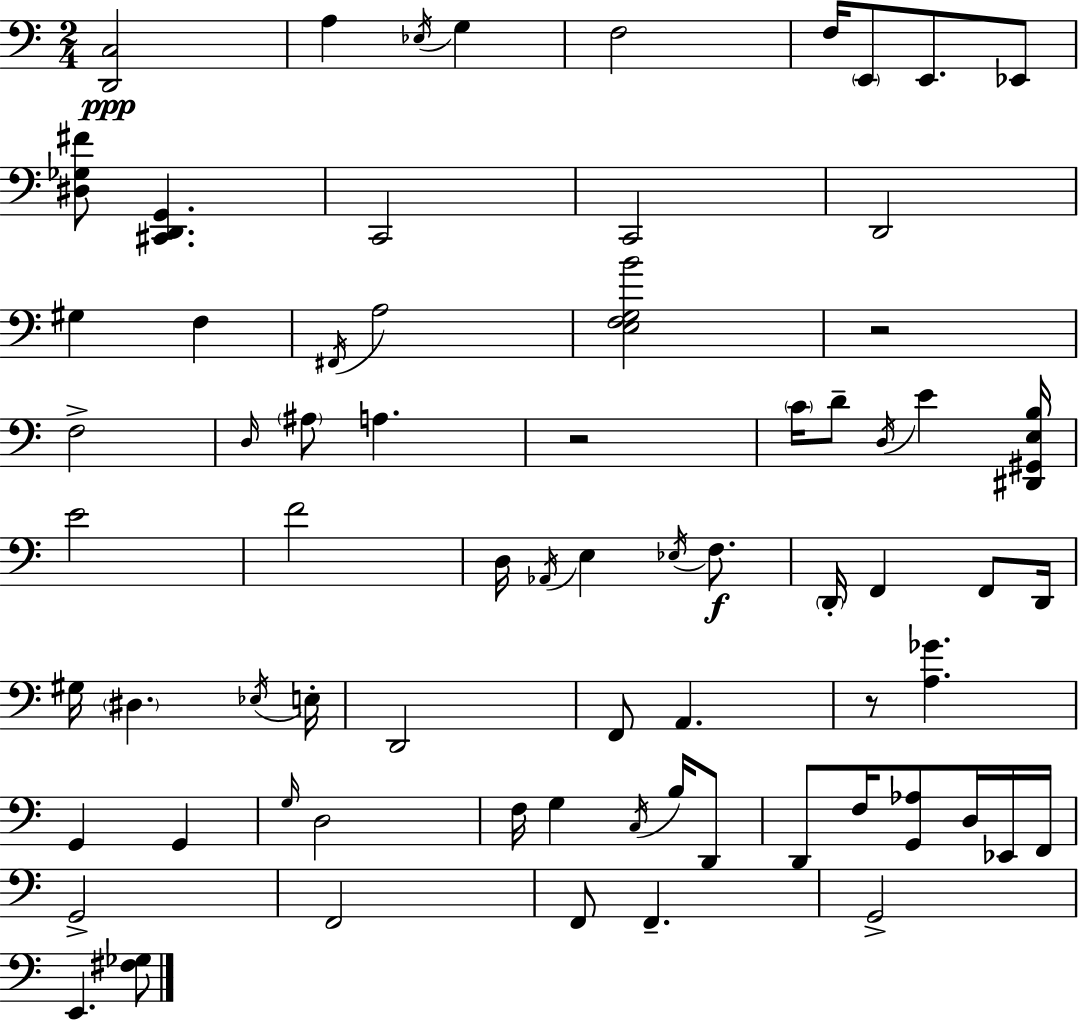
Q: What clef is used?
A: bass